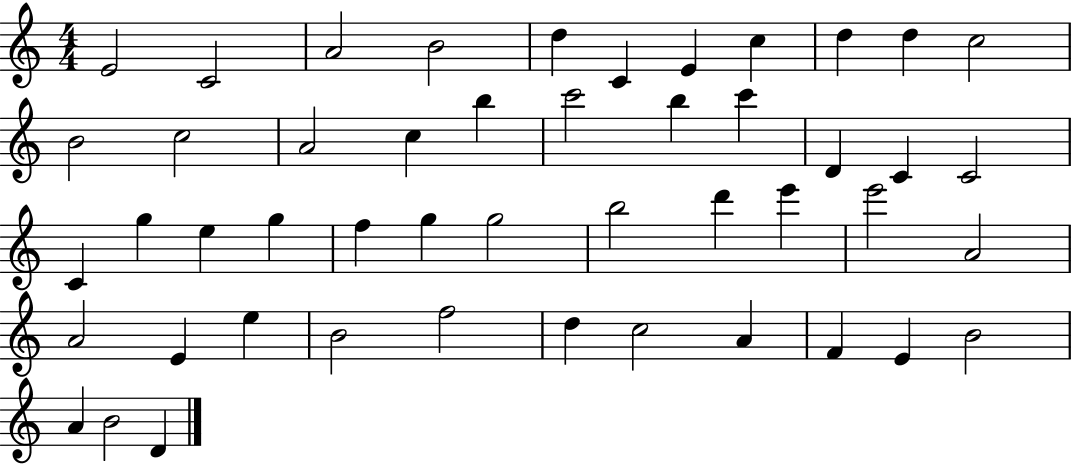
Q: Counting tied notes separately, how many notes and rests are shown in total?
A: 48